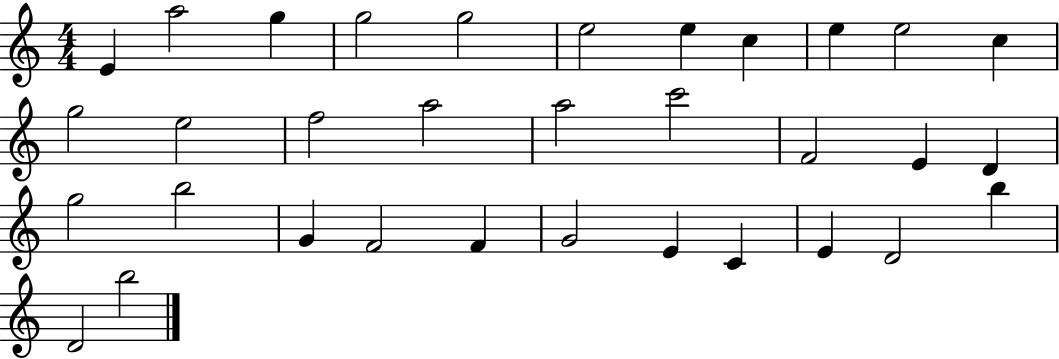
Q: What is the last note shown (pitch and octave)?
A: B5